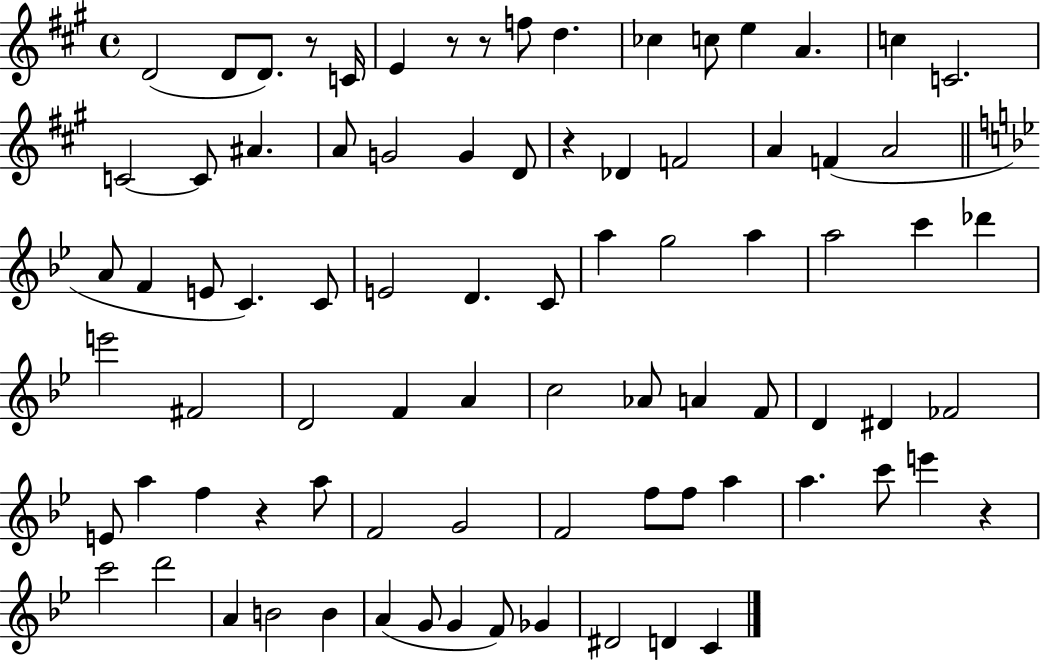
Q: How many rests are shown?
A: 6